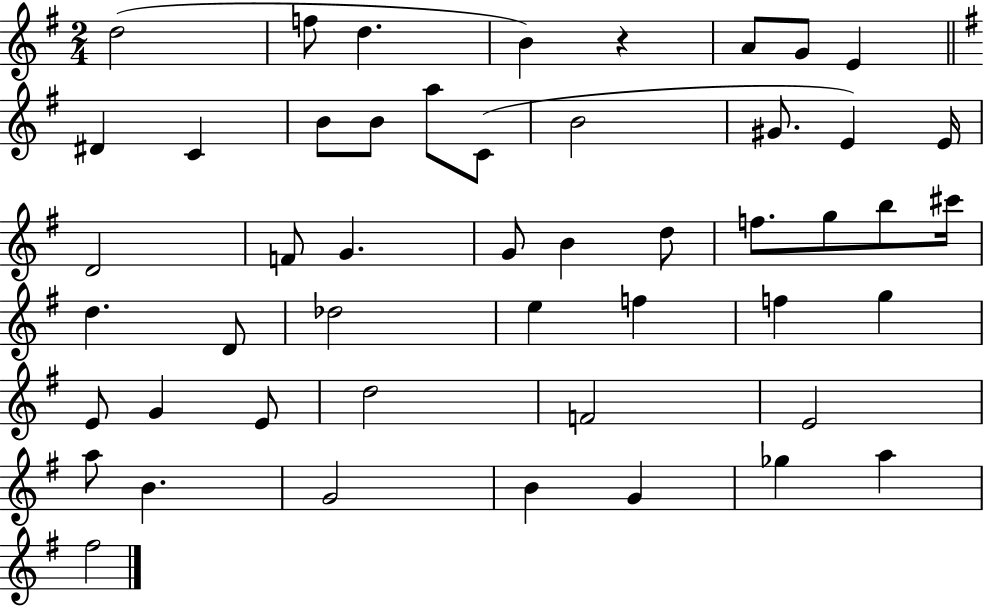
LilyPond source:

{
  \clef treble
  \numericTimeSignature
  \time 2/4
  \key g \major
  d''2( | f''8 d''4. | b'4) r4 | a'8 g'8 e'4 | \break \bar "||" \break \key g \major dis'4 c'4 | b'8 b'8 a''8 c'8( | b'2 | gis'8. e'4) e'16 | \break d'2 | f'8 g'4. | g'8 b'4 d''8 | f''8. g''8 b''8 cis'''16 | \break d''4. d'8 | des''2 | e''4 f''4 | f''4 g''4 | \break e'8 g'4 e'8 | d''2 | f'2 | e'2 | \break a''8 b'4. | g'2 | b'4 g'4 | ges''4 a''4 | \break fis''2 | \bar "|."
}